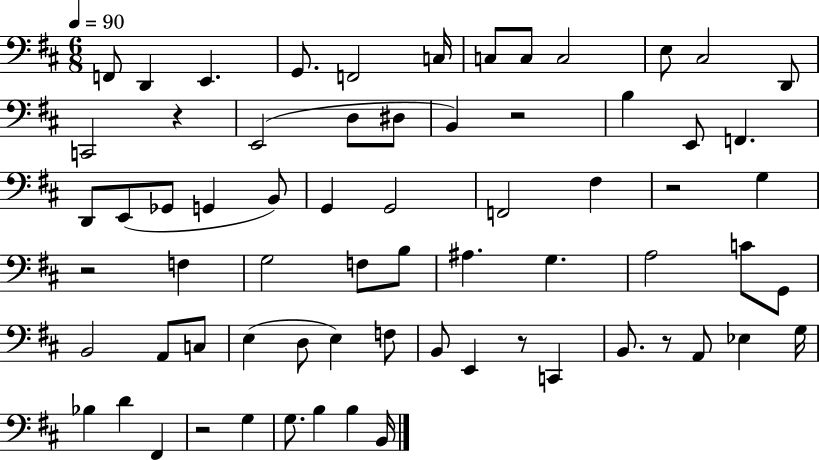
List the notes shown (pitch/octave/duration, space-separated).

F2/e D2/q E2/q. G2/e. F2/h C3/s C3/e C3/e C3/h E3/e C#3/h D2/e C2/h R/q E2/h D3/e D#3/e B2/q R/h B3/q E2/e F2/q. D2/e E2/e Gb2/e G2/q B2/e G2/q G2/h F2/h F#3/q R/h G3/q R/h F3/q G3/h F3/e B3/e A#3/q. G3/q. A3/h C4/e G2/e B2/h A2/e C3/e E3/q D3/e E3/q F3/e B2/e E2/q R/e C2/q B2/e. R/e A2/e Eb3/q G3/s Bb3/q D4/q F#2/q R/h G3/q G3/e. B3/q B3/q B2/s